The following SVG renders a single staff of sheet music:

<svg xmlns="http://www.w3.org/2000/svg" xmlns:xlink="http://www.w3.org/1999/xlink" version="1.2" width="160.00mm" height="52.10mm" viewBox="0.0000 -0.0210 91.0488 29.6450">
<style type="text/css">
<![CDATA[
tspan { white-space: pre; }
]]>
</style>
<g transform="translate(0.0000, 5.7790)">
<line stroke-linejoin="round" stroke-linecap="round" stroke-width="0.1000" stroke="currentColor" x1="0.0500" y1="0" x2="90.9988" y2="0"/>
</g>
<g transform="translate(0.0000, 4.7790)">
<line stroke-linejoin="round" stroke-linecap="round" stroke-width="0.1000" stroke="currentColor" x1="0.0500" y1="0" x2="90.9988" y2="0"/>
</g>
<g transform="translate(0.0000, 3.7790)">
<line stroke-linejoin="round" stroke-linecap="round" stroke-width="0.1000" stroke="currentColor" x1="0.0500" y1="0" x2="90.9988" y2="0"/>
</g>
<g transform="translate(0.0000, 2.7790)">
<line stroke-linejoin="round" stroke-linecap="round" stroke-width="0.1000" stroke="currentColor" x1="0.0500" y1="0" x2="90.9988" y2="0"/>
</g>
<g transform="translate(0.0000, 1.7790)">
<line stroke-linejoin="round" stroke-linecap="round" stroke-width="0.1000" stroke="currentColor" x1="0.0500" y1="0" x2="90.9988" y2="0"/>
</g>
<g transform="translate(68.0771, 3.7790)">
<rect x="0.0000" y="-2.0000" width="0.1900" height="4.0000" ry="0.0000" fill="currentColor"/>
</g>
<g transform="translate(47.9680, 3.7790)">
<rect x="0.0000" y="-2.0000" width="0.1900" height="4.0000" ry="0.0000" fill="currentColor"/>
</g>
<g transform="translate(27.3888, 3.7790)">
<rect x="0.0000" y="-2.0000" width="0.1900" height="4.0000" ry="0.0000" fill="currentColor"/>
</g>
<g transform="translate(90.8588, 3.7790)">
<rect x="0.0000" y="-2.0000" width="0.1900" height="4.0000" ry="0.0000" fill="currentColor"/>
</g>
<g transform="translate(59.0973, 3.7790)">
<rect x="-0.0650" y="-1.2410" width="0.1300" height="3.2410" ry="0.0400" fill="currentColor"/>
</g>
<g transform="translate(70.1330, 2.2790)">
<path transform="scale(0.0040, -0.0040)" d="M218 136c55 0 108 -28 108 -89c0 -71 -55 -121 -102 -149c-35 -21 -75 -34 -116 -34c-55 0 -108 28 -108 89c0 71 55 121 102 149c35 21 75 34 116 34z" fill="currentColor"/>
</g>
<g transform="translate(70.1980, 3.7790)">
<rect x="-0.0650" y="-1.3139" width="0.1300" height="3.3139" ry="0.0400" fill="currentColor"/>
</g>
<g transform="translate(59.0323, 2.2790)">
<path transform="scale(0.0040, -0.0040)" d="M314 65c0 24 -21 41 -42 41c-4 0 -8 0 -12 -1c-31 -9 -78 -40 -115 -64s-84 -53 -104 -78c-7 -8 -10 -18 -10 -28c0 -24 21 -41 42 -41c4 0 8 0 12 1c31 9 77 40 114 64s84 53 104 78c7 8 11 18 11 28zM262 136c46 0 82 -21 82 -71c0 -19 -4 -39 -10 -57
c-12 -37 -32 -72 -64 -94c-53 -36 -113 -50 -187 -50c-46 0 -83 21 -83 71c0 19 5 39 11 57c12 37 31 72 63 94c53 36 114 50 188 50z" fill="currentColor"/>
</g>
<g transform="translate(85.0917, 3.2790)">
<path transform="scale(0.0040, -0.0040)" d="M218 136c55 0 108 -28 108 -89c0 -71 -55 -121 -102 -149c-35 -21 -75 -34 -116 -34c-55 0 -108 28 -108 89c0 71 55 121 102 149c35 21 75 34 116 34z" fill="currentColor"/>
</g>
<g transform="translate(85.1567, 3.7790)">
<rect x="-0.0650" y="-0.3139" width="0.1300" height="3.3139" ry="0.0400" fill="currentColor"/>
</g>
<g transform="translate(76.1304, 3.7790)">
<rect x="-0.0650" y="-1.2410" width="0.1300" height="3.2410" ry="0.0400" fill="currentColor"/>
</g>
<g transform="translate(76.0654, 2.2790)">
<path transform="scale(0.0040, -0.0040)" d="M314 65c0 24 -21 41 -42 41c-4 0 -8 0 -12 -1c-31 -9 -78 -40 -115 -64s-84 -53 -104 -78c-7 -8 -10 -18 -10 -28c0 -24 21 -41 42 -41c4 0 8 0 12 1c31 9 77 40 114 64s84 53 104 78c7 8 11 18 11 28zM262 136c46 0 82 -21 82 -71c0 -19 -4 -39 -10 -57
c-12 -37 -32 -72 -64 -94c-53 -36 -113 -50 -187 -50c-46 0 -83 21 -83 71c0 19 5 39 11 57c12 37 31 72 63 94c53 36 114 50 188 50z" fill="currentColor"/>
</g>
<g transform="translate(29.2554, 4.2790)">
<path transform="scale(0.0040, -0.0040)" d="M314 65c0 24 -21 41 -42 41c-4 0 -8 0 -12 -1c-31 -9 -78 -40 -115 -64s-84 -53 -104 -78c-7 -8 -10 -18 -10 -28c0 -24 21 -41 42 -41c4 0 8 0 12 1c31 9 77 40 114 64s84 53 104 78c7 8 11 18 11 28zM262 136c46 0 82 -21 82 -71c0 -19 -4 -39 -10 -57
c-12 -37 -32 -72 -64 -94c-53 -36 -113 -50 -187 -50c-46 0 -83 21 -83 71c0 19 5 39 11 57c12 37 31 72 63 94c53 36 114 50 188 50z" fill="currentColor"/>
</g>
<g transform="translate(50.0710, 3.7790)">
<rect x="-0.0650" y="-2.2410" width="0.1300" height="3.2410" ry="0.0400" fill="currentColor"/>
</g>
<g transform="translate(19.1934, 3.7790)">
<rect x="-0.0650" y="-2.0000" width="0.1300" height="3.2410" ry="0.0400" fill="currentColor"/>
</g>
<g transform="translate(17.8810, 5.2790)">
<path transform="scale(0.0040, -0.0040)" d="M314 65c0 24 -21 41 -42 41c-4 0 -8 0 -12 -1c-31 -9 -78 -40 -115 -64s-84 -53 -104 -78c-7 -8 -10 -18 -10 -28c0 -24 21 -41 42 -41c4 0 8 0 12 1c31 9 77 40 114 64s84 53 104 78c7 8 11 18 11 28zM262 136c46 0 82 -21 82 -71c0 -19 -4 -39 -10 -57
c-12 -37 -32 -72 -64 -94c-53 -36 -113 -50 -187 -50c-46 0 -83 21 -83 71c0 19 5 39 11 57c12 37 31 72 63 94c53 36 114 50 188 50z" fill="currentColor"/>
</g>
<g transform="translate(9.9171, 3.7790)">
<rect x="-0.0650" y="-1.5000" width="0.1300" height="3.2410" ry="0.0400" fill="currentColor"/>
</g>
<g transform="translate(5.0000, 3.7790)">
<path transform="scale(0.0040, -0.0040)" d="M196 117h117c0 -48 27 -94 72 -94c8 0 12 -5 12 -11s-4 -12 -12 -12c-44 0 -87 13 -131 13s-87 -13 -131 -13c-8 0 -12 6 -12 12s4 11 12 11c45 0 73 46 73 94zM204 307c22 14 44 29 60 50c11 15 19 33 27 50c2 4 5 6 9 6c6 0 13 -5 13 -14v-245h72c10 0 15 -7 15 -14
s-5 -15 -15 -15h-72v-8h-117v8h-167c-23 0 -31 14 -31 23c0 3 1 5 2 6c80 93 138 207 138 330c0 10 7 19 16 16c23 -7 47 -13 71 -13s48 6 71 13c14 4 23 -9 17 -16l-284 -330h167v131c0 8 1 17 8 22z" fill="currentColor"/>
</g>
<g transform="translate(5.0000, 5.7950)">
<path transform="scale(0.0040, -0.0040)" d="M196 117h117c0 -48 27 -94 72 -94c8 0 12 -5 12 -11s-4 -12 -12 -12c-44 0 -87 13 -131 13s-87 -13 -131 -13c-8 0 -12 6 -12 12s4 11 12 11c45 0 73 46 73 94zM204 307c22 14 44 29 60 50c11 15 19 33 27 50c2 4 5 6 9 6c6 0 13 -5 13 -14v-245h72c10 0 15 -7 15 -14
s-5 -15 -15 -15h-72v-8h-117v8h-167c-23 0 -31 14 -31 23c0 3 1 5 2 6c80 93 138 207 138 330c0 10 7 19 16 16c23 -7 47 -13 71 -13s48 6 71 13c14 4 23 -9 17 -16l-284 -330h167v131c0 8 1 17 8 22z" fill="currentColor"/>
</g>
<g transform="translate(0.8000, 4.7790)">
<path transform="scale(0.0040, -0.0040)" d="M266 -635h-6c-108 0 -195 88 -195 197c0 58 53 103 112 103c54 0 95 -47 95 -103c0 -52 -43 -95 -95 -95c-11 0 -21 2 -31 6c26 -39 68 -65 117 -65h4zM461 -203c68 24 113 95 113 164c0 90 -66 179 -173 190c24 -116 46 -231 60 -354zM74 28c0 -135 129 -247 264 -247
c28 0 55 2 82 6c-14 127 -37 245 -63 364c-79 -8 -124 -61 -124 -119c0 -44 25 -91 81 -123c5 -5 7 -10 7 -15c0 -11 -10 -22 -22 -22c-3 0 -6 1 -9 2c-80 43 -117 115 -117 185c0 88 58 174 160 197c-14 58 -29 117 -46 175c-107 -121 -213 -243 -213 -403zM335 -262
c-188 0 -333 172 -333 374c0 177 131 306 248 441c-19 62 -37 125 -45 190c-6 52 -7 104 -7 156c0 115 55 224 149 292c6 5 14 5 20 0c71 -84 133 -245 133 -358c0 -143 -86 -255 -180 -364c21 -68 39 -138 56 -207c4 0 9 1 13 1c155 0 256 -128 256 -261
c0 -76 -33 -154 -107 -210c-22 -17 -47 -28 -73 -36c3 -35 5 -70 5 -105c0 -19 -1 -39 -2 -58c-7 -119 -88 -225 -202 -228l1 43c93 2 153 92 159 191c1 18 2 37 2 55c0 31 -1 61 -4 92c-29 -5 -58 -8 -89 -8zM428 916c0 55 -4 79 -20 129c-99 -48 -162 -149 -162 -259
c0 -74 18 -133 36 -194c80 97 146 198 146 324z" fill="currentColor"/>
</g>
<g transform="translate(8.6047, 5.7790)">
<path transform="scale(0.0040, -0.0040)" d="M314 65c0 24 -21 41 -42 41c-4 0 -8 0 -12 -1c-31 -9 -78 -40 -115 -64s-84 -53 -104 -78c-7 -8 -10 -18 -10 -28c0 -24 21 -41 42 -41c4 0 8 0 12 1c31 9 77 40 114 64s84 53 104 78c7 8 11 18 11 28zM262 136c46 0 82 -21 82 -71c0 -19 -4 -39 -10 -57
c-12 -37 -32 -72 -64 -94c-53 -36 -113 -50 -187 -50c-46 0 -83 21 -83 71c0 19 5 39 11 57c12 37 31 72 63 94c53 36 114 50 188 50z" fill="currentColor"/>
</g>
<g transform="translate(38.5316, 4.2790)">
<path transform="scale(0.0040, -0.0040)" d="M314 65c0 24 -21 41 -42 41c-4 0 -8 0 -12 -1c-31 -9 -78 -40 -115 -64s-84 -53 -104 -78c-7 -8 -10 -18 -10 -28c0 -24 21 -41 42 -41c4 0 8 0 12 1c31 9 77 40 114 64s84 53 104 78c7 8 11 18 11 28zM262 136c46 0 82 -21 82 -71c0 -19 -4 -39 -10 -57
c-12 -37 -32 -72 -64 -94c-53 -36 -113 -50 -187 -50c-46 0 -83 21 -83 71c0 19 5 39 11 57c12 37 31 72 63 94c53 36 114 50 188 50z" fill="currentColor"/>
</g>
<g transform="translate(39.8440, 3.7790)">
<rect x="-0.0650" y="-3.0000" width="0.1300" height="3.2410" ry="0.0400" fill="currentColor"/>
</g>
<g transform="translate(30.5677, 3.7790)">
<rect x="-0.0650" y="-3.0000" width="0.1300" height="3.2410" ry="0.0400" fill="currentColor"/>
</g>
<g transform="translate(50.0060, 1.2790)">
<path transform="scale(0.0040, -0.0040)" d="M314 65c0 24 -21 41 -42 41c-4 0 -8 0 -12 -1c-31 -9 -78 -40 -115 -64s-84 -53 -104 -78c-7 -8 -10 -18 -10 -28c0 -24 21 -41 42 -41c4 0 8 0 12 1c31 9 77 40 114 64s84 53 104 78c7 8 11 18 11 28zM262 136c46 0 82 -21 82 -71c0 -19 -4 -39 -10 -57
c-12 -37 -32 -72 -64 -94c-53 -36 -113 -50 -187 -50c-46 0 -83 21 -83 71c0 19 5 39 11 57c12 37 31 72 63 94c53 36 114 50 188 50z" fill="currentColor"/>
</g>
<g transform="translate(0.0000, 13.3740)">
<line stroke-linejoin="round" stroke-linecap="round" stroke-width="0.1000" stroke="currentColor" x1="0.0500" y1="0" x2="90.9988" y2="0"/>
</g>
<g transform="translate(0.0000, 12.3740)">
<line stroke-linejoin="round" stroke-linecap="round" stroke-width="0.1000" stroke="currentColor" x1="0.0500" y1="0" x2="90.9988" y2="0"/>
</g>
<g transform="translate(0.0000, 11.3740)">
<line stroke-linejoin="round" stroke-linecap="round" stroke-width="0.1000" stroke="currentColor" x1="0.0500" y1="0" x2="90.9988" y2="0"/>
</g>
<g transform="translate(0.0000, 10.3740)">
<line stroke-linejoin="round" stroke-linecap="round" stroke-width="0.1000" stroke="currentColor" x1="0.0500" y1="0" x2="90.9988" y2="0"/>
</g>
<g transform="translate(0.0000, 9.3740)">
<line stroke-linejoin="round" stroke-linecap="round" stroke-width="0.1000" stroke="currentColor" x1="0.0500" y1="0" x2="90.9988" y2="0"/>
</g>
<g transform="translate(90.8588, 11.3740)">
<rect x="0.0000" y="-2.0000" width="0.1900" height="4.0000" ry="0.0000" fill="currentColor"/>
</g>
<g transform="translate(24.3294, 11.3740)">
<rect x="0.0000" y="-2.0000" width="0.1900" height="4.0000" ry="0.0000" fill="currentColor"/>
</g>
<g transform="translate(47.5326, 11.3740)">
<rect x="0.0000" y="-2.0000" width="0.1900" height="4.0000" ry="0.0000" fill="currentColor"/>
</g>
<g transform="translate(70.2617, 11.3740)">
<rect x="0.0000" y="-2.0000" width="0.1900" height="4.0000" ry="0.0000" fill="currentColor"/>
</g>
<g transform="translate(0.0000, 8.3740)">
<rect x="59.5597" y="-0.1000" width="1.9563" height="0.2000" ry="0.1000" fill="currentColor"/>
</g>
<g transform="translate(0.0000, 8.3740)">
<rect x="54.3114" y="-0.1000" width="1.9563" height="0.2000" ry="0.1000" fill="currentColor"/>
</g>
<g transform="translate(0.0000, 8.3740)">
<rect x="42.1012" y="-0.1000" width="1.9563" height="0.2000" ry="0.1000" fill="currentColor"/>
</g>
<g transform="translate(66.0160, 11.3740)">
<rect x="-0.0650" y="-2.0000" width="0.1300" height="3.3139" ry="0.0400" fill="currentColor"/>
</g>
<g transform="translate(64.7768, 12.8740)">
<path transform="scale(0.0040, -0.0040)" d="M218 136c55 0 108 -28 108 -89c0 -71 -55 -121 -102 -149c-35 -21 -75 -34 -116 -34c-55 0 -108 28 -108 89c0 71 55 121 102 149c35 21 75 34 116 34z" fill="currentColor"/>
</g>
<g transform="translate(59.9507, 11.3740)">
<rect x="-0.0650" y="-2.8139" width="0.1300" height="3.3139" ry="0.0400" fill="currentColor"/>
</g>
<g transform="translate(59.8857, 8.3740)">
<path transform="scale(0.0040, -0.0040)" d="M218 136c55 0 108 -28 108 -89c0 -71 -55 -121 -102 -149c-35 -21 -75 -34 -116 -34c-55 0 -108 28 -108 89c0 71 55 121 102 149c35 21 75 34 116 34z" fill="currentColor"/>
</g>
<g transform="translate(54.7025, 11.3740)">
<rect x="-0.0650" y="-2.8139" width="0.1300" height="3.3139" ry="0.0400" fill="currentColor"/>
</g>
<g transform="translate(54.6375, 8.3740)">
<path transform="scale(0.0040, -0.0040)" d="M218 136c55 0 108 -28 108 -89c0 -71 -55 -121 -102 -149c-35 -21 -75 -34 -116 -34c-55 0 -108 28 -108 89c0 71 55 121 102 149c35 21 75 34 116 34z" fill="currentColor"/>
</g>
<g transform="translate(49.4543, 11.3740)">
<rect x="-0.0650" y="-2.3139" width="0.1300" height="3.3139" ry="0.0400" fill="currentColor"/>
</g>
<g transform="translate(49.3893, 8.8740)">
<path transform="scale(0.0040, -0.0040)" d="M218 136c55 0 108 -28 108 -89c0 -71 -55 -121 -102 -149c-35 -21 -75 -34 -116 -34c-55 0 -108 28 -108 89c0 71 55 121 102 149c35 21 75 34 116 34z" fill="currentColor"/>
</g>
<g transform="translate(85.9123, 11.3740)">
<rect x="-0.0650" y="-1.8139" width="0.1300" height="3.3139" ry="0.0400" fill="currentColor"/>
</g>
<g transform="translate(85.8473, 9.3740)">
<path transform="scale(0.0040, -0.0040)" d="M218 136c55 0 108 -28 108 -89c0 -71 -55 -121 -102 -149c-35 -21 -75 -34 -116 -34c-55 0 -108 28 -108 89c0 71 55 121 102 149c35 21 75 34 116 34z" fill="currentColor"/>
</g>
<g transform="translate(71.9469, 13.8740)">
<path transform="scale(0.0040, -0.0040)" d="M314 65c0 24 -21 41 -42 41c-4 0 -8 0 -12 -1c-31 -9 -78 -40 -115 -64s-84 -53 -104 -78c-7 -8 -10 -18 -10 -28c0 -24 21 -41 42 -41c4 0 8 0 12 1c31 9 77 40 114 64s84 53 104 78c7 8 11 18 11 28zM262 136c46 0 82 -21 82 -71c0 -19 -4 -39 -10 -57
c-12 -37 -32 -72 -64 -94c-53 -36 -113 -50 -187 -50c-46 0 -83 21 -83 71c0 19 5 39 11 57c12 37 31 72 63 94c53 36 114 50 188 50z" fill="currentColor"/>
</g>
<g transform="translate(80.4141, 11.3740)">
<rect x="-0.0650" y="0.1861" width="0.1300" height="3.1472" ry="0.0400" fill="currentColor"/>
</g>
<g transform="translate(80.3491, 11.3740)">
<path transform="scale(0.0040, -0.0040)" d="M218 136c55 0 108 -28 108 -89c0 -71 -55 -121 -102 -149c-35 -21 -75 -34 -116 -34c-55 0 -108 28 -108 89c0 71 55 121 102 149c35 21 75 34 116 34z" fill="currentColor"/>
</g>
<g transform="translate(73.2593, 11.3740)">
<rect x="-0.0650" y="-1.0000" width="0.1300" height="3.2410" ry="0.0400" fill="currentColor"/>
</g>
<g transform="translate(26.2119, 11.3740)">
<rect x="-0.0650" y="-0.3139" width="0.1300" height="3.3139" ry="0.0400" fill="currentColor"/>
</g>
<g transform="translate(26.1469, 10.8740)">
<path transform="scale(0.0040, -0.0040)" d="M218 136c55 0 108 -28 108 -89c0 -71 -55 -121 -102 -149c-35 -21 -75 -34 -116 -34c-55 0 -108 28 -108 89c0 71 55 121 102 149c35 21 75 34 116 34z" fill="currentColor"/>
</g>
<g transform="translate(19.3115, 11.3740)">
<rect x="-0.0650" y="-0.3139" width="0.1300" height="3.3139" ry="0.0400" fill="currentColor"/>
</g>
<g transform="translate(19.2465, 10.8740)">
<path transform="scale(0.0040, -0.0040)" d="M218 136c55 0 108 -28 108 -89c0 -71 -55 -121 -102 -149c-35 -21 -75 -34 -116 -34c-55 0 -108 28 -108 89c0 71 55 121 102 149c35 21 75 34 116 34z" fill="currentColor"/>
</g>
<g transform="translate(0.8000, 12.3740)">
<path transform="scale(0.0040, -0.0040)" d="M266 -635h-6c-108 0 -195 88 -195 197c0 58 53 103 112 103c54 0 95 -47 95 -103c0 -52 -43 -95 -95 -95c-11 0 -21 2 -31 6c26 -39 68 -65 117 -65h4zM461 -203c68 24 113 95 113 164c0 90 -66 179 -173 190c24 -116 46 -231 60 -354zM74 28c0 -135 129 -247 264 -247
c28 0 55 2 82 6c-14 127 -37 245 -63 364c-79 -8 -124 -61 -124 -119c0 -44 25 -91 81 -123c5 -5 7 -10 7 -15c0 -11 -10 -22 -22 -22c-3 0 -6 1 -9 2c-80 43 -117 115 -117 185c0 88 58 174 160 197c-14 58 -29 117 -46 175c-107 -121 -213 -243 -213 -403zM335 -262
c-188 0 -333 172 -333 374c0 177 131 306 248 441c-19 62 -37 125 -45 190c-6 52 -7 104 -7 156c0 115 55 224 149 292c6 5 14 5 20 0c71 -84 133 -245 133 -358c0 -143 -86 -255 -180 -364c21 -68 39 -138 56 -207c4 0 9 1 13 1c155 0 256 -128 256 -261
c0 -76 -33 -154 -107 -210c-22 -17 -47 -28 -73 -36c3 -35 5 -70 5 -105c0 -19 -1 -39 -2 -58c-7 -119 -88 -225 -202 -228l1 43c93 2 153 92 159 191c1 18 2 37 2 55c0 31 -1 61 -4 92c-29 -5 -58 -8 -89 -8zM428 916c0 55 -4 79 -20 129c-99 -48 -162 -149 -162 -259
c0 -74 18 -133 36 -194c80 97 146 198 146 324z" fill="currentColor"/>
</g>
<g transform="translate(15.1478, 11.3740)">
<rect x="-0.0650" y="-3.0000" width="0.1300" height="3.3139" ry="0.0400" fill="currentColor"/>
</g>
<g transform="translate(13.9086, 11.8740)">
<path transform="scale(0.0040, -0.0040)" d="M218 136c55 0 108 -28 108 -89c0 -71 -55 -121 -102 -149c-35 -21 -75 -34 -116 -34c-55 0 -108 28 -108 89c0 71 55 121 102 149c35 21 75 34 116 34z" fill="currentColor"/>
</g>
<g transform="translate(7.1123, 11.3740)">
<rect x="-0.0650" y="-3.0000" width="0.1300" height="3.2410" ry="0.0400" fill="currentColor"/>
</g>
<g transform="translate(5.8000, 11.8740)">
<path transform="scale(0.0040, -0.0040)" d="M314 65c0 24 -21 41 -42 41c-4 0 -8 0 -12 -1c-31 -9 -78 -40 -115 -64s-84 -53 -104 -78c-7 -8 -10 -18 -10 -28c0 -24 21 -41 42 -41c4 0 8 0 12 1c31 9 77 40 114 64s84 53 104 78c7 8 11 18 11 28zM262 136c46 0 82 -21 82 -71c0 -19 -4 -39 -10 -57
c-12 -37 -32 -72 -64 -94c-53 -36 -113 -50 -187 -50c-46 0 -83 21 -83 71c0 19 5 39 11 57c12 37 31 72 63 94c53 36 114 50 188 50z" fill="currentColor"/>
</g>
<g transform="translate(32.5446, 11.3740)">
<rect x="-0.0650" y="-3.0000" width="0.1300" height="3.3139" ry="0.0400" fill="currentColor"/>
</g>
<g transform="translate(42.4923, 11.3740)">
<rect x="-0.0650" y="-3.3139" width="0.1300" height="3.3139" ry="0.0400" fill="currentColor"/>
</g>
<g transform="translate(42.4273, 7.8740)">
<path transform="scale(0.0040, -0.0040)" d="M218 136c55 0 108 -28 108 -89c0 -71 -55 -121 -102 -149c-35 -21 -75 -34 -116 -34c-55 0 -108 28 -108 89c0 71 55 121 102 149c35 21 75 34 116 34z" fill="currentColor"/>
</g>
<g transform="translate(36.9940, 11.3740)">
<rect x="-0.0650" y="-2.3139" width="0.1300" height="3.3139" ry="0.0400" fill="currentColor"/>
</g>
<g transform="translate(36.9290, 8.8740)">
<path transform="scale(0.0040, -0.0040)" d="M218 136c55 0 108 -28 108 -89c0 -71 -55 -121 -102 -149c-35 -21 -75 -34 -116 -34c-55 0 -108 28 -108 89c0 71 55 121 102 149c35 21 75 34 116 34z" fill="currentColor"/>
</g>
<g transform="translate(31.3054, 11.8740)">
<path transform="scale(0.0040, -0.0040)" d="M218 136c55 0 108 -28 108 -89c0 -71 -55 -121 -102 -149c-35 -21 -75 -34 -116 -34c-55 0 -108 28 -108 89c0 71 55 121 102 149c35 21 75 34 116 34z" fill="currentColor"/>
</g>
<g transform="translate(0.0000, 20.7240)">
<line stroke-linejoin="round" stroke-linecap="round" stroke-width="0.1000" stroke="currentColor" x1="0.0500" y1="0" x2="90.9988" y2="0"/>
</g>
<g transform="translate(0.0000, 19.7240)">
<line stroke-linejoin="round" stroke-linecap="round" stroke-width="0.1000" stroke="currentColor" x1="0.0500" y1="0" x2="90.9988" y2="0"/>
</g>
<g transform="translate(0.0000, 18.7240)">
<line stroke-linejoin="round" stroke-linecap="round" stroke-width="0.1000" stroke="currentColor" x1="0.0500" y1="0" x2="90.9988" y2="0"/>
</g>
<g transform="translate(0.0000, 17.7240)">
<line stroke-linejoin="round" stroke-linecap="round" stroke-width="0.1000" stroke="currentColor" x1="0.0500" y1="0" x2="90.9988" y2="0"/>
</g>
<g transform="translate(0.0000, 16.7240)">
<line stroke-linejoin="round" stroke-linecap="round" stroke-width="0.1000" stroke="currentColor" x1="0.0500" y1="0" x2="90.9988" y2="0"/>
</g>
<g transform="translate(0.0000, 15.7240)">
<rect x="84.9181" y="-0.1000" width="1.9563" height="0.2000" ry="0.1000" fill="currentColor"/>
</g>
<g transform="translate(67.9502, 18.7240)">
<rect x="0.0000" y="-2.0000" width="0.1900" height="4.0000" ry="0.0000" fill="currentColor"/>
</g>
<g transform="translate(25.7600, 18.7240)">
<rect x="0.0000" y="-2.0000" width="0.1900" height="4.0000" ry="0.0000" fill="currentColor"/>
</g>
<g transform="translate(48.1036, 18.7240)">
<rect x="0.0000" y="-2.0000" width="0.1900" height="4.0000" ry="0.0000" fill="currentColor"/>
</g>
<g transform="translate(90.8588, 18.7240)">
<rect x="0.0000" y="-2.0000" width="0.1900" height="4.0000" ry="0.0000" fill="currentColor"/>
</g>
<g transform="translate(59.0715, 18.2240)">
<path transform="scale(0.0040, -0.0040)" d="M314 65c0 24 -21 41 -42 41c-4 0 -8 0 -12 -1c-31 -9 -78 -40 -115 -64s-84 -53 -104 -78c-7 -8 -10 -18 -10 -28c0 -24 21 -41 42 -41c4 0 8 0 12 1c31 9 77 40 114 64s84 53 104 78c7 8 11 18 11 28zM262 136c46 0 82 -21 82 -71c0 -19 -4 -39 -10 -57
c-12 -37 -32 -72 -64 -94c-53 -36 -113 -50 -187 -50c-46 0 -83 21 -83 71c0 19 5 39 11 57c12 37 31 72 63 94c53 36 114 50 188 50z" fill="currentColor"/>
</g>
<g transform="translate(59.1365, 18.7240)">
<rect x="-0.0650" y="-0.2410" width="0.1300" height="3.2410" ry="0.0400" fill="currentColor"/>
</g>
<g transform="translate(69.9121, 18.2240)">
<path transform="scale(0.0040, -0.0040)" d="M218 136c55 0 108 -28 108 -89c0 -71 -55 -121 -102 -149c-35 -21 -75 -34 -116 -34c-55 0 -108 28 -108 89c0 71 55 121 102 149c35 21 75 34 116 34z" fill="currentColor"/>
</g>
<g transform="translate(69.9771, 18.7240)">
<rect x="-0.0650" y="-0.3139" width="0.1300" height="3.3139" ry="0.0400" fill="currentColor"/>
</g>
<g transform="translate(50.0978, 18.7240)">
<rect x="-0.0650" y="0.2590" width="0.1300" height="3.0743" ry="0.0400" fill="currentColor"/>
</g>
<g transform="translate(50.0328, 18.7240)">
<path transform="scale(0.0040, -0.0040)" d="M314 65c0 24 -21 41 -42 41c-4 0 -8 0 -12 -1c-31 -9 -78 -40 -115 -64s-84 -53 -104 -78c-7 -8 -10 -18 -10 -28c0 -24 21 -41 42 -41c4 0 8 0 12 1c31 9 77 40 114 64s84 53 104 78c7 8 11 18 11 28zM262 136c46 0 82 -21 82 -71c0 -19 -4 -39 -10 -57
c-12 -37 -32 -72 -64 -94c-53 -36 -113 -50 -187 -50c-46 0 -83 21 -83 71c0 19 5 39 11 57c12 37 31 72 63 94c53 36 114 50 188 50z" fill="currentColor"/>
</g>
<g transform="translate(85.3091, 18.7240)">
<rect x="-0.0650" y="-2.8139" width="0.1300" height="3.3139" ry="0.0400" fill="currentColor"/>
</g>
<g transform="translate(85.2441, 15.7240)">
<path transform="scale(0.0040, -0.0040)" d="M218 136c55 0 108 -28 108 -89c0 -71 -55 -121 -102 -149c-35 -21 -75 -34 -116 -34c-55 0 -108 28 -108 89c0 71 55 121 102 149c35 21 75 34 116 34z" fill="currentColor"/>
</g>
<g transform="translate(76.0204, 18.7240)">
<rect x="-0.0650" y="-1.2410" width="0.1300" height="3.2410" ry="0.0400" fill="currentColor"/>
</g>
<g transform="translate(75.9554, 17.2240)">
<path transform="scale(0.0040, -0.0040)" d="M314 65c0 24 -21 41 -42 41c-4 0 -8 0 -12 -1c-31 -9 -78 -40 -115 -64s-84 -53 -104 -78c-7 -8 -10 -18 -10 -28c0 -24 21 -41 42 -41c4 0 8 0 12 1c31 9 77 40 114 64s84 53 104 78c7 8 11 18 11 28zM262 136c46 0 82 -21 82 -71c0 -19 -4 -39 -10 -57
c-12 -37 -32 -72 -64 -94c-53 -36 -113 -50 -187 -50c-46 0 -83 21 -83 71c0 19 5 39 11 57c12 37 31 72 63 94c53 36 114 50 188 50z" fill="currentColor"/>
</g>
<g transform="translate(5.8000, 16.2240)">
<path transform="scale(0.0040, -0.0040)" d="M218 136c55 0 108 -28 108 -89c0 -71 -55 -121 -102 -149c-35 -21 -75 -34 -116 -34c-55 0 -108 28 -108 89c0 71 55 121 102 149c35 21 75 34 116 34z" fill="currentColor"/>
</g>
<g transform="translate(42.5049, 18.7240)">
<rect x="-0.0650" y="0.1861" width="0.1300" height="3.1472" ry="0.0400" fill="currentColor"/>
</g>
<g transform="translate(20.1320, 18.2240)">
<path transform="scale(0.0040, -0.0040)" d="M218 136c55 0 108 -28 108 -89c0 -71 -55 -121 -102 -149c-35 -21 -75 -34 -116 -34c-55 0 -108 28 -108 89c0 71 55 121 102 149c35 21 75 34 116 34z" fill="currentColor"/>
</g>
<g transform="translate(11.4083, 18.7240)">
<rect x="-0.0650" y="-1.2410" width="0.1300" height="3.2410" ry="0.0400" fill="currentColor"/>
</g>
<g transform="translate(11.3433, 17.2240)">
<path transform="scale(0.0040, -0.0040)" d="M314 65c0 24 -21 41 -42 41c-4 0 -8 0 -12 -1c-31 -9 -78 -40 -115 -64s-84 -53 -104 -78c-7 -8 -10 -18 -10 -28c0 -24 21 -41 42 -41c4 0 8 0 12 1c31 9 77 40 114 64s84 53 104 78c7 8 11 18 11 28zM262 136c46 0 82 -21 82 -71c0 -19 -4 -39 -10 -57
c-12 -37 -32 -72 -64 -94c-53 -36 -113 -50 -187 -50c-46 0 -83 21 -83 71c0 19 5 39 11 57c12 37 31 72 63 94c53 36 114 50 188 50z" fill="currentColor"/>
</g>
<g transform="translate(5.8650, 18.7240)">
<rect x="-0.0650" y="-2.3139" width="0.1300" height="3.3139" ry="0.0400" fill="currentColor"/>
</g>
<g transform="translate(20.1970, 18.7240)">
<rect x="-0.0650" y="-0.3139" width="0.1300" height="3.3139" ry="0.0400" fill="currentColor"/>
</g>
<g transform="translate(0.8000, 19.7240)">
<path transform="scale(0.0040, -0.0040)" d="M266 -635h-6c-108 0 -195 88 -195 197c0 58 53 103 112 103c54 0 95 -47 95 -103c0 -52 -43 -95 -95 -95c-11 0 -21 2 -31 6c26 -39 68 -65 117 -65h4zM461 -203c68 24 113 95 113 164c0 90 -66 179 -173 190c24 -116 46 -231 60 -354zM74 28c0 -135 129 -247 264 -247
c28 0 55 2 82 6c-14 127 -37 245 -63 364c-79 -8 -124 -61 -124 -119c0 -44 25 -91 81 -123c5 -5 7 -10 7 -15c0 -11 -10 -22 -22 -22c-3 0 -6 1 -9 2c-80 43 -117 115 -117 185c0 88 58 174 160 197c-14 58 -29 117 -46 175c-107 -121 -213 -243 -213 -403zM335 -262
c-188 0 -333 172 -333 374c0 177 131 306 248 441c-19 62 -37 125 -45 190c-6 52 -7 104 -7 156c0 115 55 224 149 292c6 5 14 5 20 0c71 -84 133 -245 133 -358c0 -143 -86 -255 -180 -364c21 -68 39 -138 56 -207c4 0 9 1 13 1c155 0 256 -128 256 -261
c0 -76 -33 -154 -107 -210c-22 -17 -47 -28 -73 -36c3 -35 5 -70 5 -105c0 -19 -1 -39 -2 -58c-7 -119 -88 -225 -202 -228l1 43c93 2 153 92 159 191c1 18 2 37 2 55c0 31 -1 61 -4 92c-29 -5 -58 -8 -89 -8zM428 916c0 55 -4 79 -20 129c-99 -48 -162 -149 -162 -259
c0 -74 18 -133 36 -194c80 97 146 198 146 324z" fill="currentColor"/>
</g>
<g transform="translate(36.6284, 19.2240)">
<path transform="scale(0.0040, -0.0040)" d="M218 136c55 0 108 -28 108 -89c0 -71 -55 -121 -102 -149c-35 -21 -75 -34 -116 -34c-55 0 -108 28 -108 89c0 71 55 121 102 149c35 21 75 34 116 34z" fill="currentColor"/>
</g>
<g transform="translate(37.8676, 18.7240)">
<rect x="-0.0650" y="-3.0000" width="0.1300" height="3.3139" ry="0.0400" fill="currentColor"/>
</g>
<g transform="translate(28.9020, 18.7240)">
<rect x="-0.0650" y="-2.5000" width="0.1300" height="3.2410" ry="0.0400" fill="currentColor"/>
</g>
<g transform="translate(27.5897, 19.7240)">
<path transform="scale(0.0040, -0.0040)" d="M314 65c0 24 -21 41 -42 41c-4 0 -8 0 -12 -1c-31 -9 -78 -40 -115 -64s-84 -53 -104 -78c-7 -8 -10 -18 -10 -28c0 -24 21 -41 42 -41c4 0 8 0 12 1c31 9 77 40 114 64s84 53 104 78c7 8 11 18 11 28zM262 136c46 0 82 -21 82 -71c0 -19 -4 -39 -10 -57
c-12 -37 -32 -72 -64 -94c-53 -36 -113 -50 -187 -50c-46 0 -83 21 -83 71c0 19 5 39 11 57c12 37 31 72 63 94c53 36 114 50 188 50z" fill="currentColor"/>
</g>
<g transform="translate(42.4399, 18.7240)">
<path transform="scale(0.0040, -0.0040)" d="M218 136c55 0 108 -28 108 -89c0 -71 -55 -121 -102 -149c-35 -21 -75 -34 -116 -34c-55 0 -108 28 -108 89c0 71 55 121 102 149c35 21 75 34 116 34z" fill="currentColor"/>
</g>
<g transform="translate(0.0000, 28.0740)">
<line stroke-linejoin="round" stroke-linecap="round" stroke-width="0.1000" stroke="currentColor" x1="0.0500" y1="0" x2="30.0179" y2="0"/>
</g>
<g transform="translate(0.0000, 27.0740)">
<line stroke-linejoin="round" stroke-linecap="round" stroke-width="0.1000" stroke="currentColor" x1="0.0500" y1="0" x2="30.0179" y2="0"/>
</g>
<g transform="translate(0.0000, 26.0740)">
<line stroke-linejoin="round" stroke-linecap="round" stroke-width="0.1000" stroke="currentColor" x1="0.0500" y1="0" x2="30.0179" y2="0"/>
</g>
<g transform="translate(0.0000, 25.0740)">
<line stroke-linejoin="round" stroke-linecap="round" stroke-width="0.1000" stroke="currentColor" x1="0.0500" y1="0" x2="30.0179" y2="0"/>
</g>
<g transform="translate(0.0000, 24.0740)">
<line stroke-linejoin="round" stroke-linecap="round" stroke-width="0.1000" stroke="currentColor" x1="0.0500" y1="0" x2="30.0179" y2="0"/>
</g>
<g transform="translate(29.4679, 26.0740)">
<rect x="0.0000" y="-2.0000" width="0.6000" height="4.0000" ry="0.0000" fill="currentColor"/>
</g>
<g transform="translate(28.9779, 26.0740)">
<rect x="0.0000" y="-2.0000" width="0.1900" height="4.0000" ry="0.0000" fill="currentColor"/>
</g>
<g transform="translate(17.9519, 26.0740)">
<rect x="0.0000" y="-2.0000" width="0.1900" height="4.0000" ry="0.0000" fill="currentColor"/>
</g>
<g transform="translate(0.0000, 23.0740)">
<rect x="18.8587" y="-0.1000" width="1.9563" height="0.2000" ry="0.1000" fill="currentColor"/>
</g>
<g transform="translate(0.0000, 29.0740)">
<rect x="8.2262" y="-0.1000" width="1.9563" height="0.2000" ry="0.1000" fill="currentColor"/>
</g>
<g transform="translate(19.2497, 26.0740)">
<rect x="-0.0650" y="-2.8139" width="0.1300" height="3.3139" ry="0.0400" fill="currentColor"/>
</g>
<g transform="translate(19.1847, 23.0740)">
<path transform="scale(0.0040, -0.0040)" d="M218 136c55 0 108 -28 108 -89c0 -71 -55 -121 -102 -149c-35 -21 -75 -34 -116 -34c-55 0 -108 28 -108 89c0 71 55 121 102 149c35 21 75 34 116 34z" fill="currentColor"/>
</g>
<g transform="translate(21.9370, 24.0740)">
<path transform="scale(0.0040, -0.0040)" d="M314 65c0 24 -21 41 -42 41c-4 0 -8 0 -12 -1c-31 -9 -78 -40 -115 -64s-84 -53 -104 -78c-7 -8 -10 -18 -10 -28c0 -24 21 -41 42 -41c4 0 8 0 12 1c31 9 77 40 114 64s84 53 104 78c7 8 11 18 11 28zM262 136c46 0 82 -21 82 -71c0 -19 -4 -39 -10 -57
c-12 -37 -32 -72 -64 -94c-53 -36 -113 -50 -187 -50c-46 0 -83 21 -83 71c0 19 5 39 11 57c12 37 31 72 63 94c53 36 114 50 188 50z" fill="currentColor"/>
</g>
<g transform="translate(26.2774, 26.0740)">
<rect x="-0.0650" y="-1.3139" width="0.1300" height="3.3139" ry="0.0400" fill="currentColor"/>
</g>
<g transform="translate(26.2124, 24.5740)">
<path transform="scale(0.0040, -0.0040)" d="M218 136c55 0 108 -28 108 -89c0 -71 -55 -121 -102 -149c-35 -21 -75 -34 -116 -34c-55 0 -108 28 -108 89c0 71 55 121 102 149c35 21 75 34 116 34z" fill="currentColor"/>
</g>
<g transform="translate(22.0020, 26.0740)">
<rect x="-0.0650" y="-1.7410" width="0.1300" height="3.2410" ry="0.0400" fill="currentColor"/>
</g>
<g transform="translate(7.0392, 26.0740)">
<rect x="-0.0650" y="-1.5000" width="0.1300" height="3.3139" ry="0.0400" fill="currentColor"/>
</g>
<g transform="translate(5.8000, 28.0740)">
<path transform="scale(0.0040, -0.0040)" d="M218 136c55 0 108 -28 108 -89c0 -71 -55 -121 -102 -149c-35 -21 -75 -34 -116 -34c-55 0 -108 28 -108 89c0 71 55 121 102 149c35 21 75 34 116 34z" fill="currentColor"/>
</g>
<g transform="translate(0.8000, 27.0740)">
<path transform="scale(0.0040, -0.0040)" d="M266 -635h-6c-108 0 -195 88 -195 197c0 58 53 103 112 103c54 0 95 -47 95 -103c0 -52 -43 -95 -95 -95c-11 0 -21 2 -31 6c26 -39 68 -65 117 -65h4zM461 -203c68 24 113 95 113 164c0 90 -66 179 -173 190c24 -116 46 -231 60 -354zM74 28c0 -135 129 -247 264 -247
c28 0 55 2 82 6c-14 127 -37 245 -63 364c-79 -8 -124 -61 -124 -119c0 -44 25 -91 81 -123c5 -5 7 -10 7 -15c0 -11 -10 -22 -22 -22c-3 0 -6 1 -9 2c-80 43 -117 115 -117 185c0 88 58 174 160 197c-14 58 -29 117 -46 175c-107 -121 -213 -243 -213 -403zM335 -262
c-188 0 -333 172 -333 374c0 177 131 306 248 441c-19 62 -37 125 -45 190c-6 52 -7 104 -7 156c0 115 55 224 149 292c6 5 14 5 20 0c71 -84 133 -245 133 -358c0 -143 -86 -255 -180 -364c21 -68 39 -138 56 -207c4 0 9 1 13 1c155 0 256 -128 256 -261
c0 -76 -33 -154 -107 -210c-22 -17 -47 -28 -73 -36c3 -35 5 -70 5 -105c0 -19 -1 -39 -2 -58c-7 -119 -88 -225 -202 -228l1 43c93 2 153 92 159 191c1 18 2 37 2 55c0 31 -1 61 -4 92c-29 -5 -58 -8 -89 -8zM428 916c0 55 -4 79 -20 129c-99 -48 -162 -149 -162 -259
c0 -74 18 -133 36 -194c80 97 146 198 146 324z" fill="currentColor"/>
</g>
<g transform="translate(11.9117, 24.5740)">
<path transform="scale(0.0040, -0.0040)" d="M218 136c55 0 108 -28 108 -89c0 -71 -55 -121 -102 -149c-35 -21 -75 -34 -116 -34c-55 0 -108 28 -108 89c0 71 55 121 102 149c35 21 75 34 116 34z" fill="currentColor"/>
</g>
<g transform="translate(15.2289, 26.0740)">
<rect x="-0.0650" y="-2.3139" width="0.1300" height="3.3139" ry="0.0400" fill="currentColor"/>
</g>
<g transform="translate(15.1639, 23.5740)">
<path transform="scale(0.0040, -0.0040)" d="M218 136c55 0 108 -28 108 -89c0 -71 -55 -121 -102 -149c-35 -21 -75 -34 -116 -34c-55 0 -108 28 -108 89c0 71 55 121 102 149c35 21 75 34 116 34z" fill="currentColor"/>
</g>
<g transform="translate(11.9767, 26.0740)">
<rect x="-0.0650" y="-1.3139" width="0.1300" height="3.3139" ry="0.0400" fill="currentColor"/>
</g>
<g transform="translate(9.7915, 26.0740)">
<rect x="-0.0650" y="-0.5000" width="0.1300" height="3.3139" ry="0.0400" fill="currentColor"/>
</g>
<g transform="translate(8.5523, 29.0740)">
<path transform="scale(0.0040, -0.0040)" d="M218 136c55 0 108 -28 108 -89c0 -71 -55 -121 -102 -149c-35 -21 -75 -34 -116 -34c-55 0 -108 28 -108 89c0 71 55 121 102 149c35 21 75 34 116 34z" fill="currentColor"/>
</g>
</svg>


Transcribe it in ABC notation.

X:1
T:
M:4/4
L:1/8
K:C
E4 F4 | A4 A4 | g4 e4 | e2 e4 c2 |
A4 A2 c2 | c2 A2 g2 b2 | g2 a2 a2 F2 | D4 B2 f2 |
g2 e4 c2 | G4 A2 B2 | B4 c4 | c2 e4 a2 |
E2 C2 e2 g2 | a2 f4 e2 |]